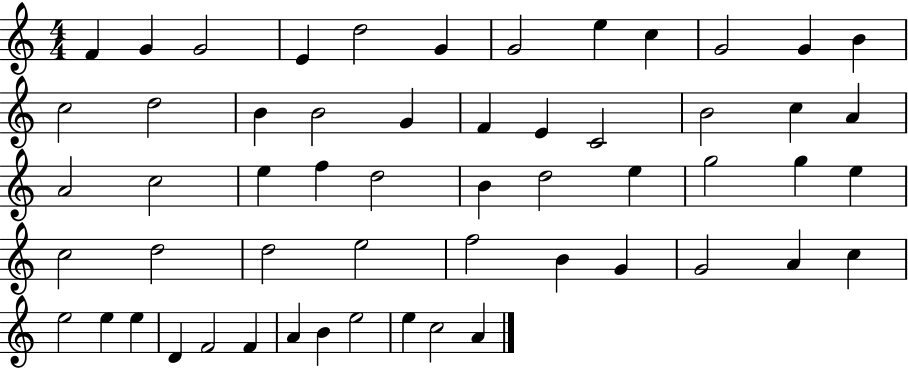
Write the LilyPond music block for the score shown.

{
  \clef treble
  \numericTimeSignature
  \time 4/4
  \key c \major
  f'4 g'4 g'2 | e'4 d''2 g'4 | g'2 e''4 c''4 | g'2 g'4 b'4 | \break c''2 d''2 | b'4 b'2 g'4 | f'4 e'4 c'2 | b'2 c''4 a'4 | \break a'2 c''2 | e''4 f''4 d''2 | b'4 d''2 e''4 | g''2 g''4 e''4 | \break c''2 d''2 | d''2 e''2 | f''2 b'4 g'4 | g'2 a'4 c''4 | \break e''2 e''4 e''4 | d'4 f'2 f'4 | a'4 b'4 e''2 | e''4 c''2 a'4 | \break \bar "|."
}